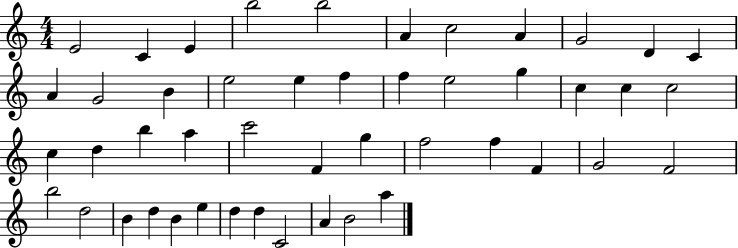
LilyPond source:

{
  \clef treble
  \numericTimeSignature
  \time 4/4
  \key c \major
  e'2 c'4 e'4 | b''2 b''2 | a'4 c''2 a'4 | g'2 d'4 c'4 | \break a'4 g'2 b'4 | e''2 e''4 f''4 | f''4 e''2 g''4 | c''4 c''4 c''2 | \break c''4 d''4 b''4 a''4 | c'''2 f'4 g''4 | f''2 f''4 f'4 | g'2 f'2 | \break b''2 d''2 | b'4 d''4 b'4 e''4 | d''4 d''4 c'2 | a'4 b'2 a''4 | \break \bar "|."
}